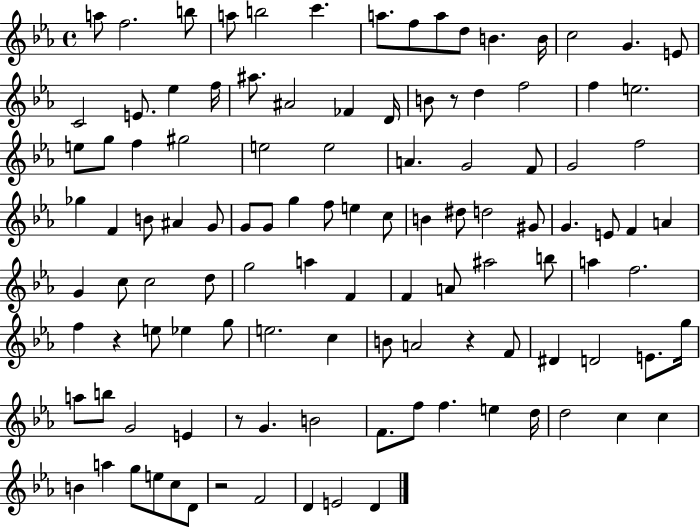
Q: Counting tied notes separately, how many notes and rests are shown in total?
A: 113